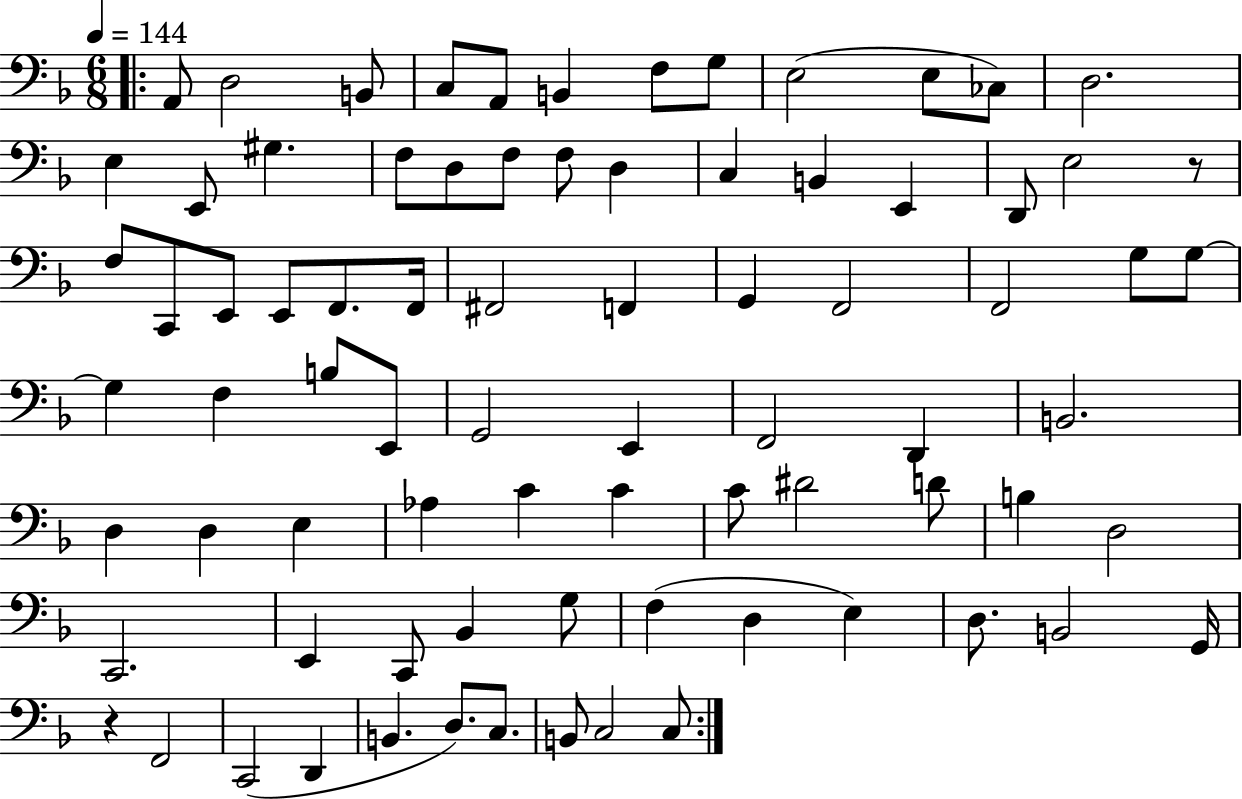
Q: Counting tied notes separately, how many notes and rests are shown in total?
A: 80